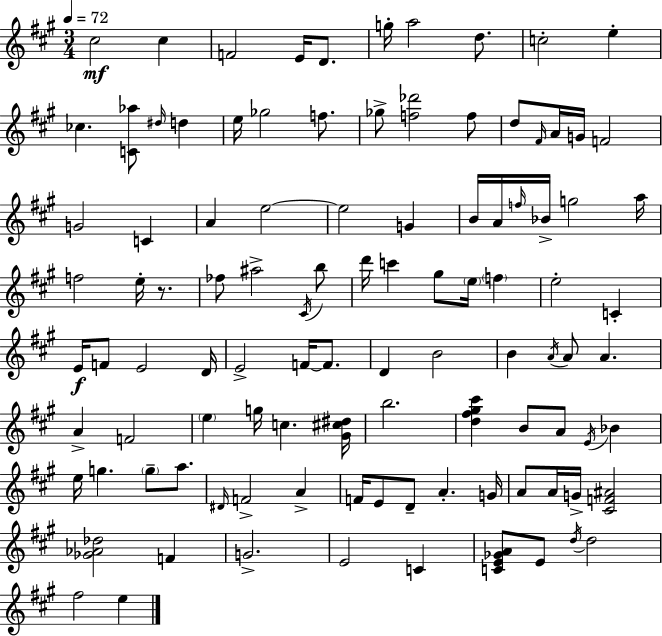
{
  \clef treble
  \numericTimeSignature
  \time 3/4
  \key a \major
  \tempo 4 = 72
  cis''2\mf cis''4 | f'2 e'16 d'8. | g''16-. a''2 d''8. | c''2-. e''4-. | \break ces''4. <c' aes''>8 \grace { dis''16 } d''4 | e''16 ges''2 f''8. | ges''8-> <f'' des'''>2 f''8 | d''8 \grace { fis'16 } a'16 g'16 f'2 | \break g'2 c'4 | a'4 e''2~ | e''2 g'4 | b'16 a'16 \grace { f''16 } bes'16-> g''2 a''16 | \break f''2 e''16-. r8. | fes''8 ais''2-> \acciaccatura { cis'16 } b''8 | d'''16 c'''4 gis''8 \parenthesize e''16 \parenthesize f''4 | e''2-. c'4-. | \break e'16\f f'8 e'2 d'16 | e'2-> f'16~ f'8. | d'4 b'2 | b'4 \acciaccatura { a'16 } a'8 a'4. | \break a'4-> f'2 | \parenthesize e''4 g''16 c''4. <gis' cis'' dis''>16 | b''2. | <d'' fis'' gis'' cis'''>4 b'8 a'8 \acciaccatura { e'16 } bes'4 | \break e''16 g''4. \parenthesize g''8-- a''8. | \grace { dis'16 } f'2-> a'4-> | f'16 e'8 d'8-- a'4.-. g'16 | a'8 a'16 g'16-> <cis' f' ais'>2 | \break <ges' aes' des''>2 f'4 | g'2.-> | e'2 c'4 | <c' e' ges' a'>8 e'8 \acciaccatura { d''16 } d''2 | \break fis''2 e''4 | \bar "|."
}